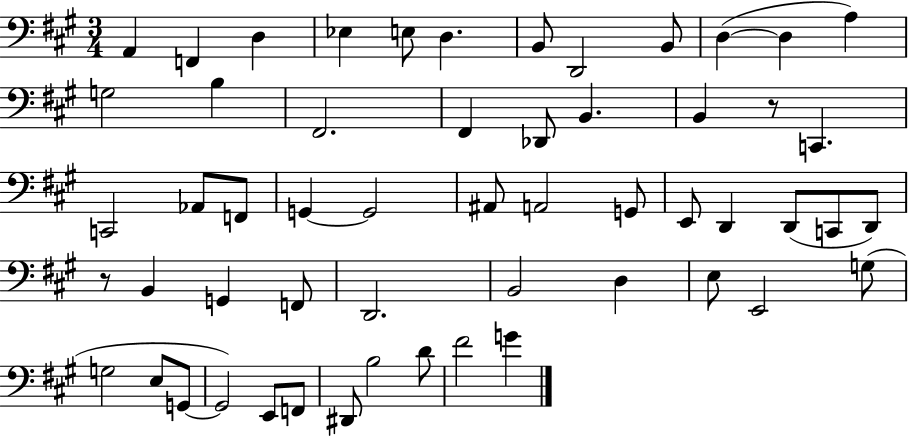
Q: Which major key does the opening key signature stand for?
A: A major